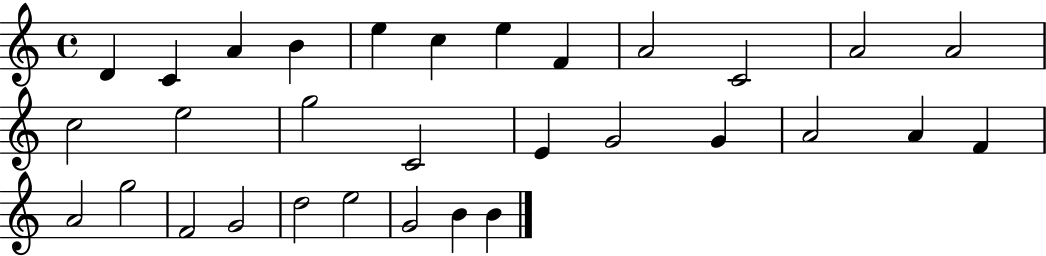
D4/q C4/q A4/q B4/q E5/q C5/q E5/q F4/q A4/h C4/h A4/h A4/h C5/h E5/h G5/h C4/h E4/q G4/h G4/q A4/h A4/q F4/q A4/h G5/h F4/h G4/h D5/h E5/h G4/h B4/q B4/q